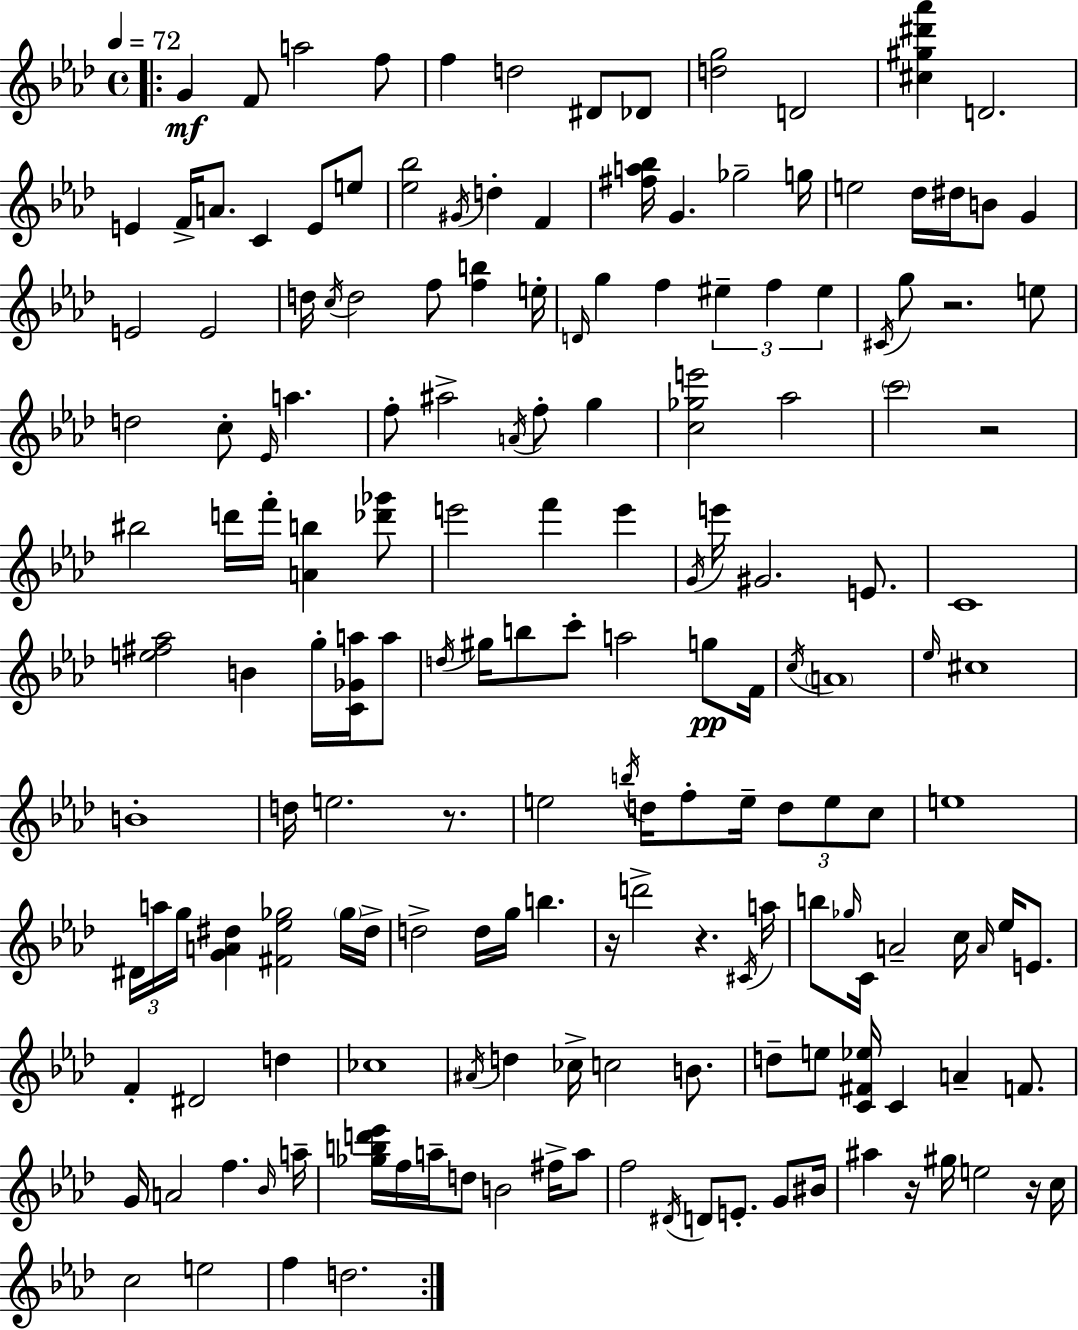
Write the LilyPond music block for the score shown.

{
  \clef treble
  \time 4/4
  \defaultTimeSignature
  \key f \minor
  \tempo 4 = 72
  \repeat volta 2 { \bar ".|:" g'4\mf f'8 a''2 f''8 | f''4 d''2 dis'8 des'8 | <d'' g''>2 d'2 | <cis'' gis'' dis''' aes'''>4 d'2. | \break e'4 f'16-> a'8. c'4 e'8 e''8 | <ees'' bes''>2 \acciaccatura { gis'16 } d''4-. f'4 | <fis'' a'' bes''>16 g'4. ges''2-- g''16 | e''2 des''16 dis''16 b'8 g'4 | \break e'2 e'2 | d''16 \acciaccatura { c''16 } d''2 f''8 <f'' b''>4 e''16-. | \grace { d'16 } g''4 f''4 \tuplet 3/2 { eis''4-- f''4 eis''4 } | \acciaccatura { cis'16 } g''8 r2. e''8 | \break d''2 c''8-. \grace { ees'16 } a''4. | f''8-. ais''2-> \acciaccatura { a'16 } f''8-. g''4 | <c'' ges'' e'''>2 aes''2 | \parenthesize c'''2 r2 | \break bis''2 d'''16 f'''16-. <a' b''>4 <des''' ges'''>8 | e'''2 f'''4 e'''4 | \acciaccatura { g'16 } e'''16 gis'2. e'8. | c'1 | \break <e'' fis'' aes''>2 b'4 g''16-. <c' ges' a''>16 a''8 | \acciaccatura { d''16 } gis''16 b''8 c'''8-. a''2 g''8\pp f'16 | \acciaccatura { c''16 } \parenthesize a'1 | \grace { ees''16 } cis''1 | \break b'1-. | d''16 e''2. r8. | e''2 \acciaccatura { b''16 } d''16 f''8-. e''16-- \tuplet 3/2 { d''8 e''8 c''8 } | e''1 | \break \tuplet 3/2 { dis'16 a''16 g''16 } <g' a' dis''>4 <fis' ees'' ges''>2 \parenthesize ges''16 dis''16-> | d''2-> d''16 g''16 b''4. | r16 d'''2-> r4. \acciaccatura { cis'16 } a''16 | b''8 \grace { ges''16 } c'16 a'2-- c''16 \grace { a'16 } ees''16 e'8. | \break f'4-. dis'2 d''4 | ces''1 | \acciaccatura { ais'16 } d''4 ces''16-> c''2 b'8. | d''8-- e''8 <c' fis' ees''>16 c'4 a'4-- f'8. | \break g'16 a'2 f''4. \grace { bes'16 } a''16-- | <ges'' b'' d''' ees'''>16 f''16 a''16-- d''8 b'2 fis''16-> a''8 | f''2 \acciaccatura { dis'16 } d'8 e'8.-. g'8 bis'16 | ais''4 r16 gis''16 e''2 r16 c''16 | \break c''2 e''2 | f''4 d''2. | }
}